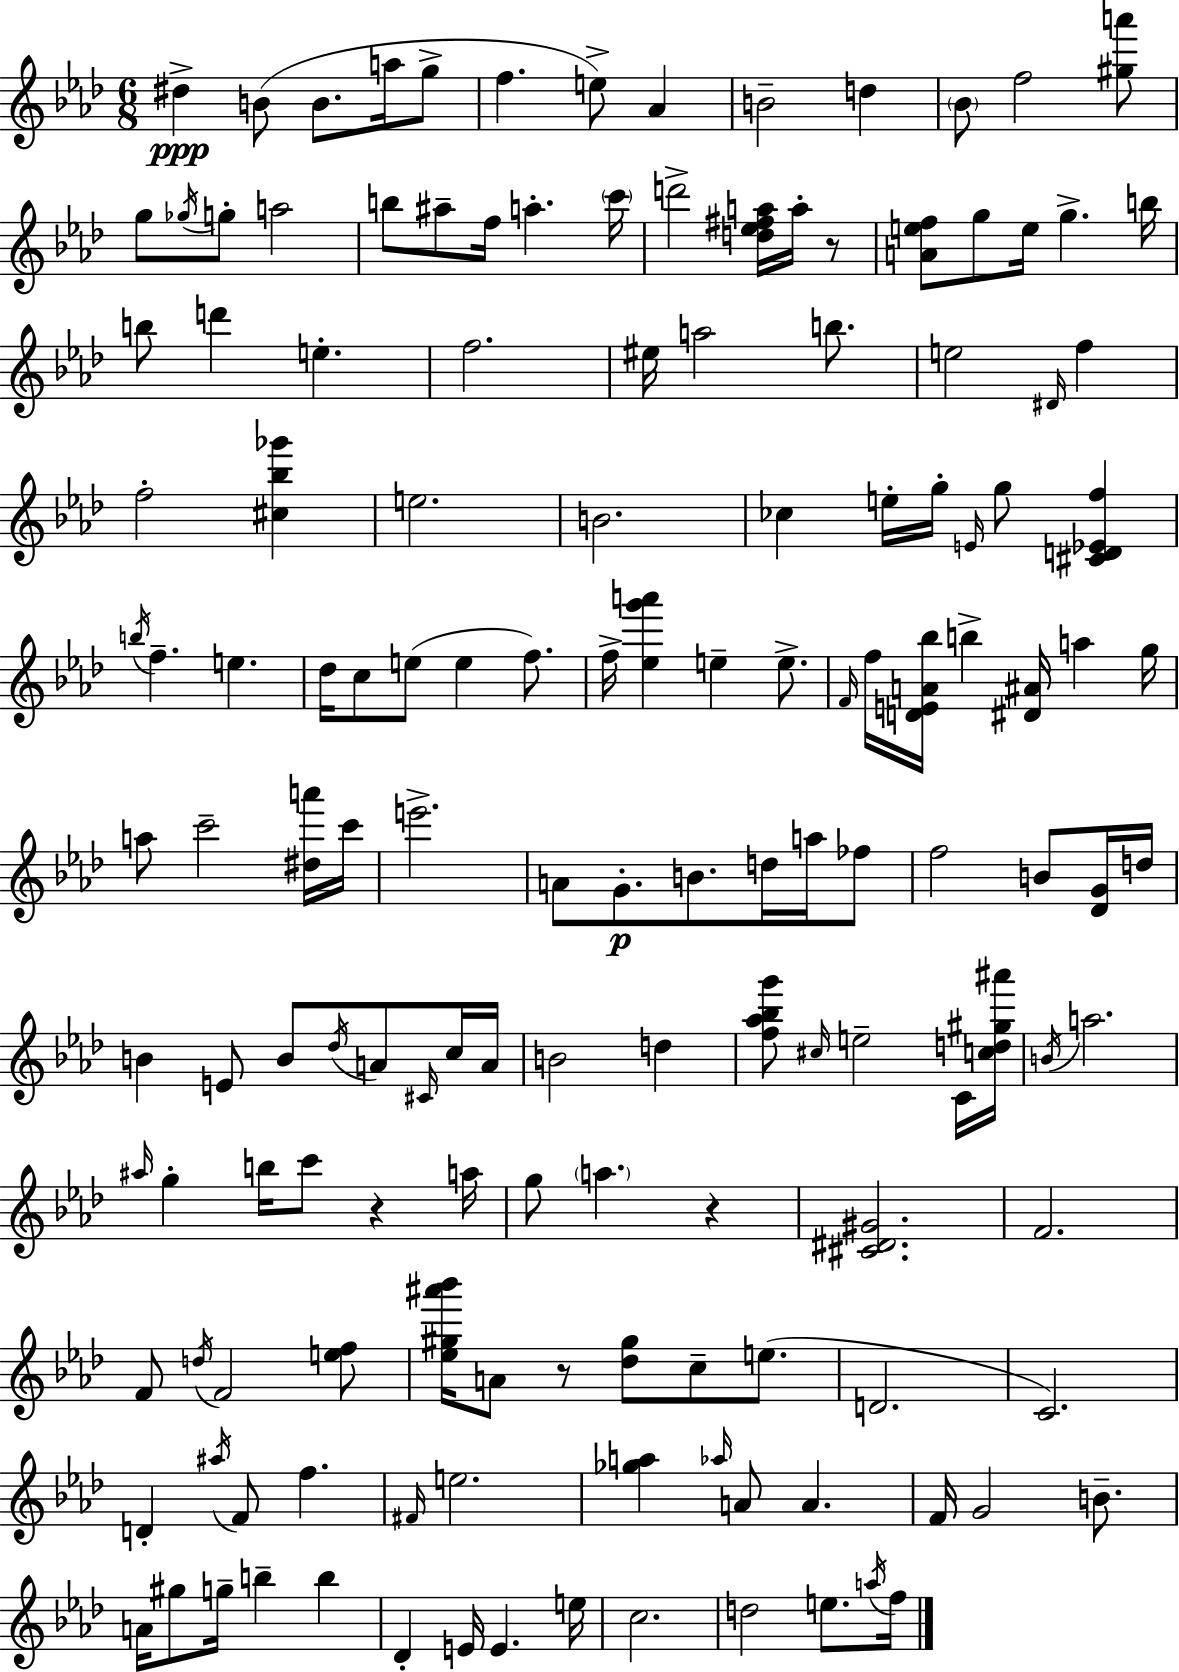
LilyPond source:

{
  \clef treble
  \numericTimeSignature
  \time 6/8
  \key f \minor
  dis''4->\ppp b'8( b'8. a''16 g''8-> | f''4. e''8->) aes'4 | b'2-- d''4 | \parenthesize bes'8 f''2 <gis'' a'''>8 | \break g''8 \acciaccatura { ges''16 } g''8-. a''2 | b''8 ais''8-- f''16 a''4.-. \parenthesize c'''16 | d'''2-> <d'' ees'' fis'' a''>16 a''16-. r8 | <a' e'' f''>8 g''8 e''16 g''4.-> b''16 | \break b''8 d'''4 e''4.-. | f''2. | eis''16 a''2 b''8. | e''2 \grace { dis'16 } f''4 | \break f''2-. <cis'' bes'' ges'''>4 | e''2. | b'2. | ces''4 e''16-. g''16-. \grace { e'16 } g''8 <cis' d' ees' f''>4 | \break \acciaccatura { b''16 } f''4.-- e''4. | des''16 c''8 e''8( e''4 f''8.) | f''16-> <ees'' g''' a'''>4 e''4-- e''8.-> | \grace { f'16 } f''16 <d' e' a' bes''>16 b''4-> <dis' ais'>16 a''4 g''16 | \break a''8 c'''2-- <dis'' a'''>16 c'''16 | e'''2.-> | a'8 g'8.-.\p b'8. d''16 a''16 fes''8 | f''2 b'8 <des' g'>16 d''16 | \break b'4 e'8 b'8 \acciaccatura { des''16 } a'8 \grace { cis'16 } c''16 a'16 | b'2 d''4 | <f'' aes'' bes'' g'''>8 \grace { cis''16 } e''2-- c'16 <c'' d'' gis'' ais'''>16 | \acciaccatura { b'16 } a''2. | \break \grace { ais''16 } g''4-. b''16 c'''8 r4 a''16 | g''8 \parenthesize a''4. r4 | <cis' dis' gis'>2. | f'2. | \break f'8 \acciaccatura { d''16 } f'2 <e'' f''>8 | <ees'' gis'' ais''' bes'''>16 a'8 r8 <des'' gis''>8 c''8-- e''8.( | d'2. | c'2.) | \break d'4-. \acciaccatura { ais''16 } f'8 f''4. | \grace { fis'16 } e''2. | <ges'' a''>4 \grace { aes''16 } a'8 a'4. | f'16 g'2 b'8.-- | \break a'16 gis''8 g''16-- b''4-- b''4 | des'4-. e'16 e'4. e''16 | c''2. | d''2 e''8. \acciaccatura { a''16 } f''16 | \break \bar "|."
}